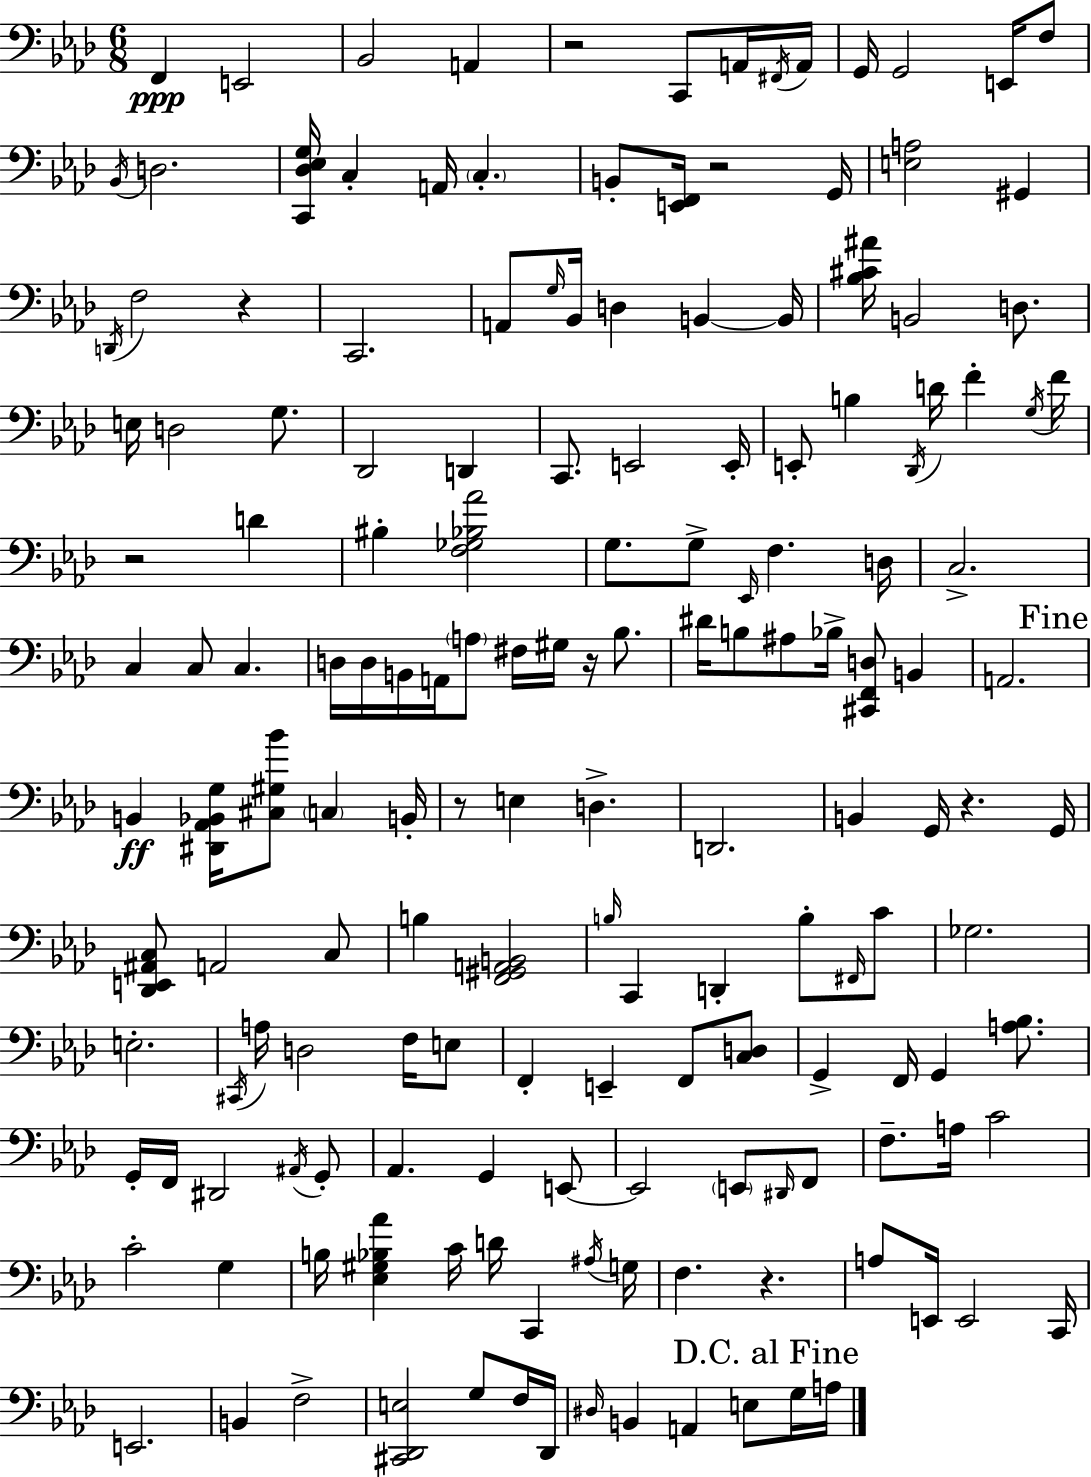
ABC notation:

X:1
T:
M:6/8
L:1/8
K:Ab clef=bass
!ppp!F,,2 =E,,4 | B,,4 =A,,2 | z4 C,, =A,,/2 {/^F,,/2} =A,,/2 | G,,/2 G,,4 =E,,/2 F, |
{/B,,/2} =D,6 | [C,,D,E,G,]/2 .C,2 =A,,/2 .C,3 | .=B,, [=E,,F,,]/2 z4 G,,/2 | [=E,=A,]4 ^G,,2 |
{/=D,,/2} F,4 z2 | C,,6 | =A,, {G,/2} B,,/2 =D,2 =B,,2- =B,,/2 | [B,^C^A]/2 =B,,4 =D,3/2 |
=E,/2 =D,4 G,3/2 | D,,4 =D,,2 | C,,3/2 =E,,4 .=E,,/2 | .=E,, =B,2 {/D,,/2} =D/2 .F2 {/G,/2} F/2 |
z4 =D2 | .^B,2 [F,_G,_B,A]4 | G,3/2 !accent!G, {E,,/2} F,3 =D,/2 | !accent!C,6 |
C,2 C, C,3 | =D,/2 =D,/2 =B,,/2 =A,,/2 =A, ^F,/2 ^G,/2 z/2 _B,3/2 | ^D/2 =B, ^A, !accent!_B,/2 [^C,,F,,=D,] =B,,2 | =A,,6 "^Fine"|
!ff!=B,,2 [^D,,A,,_B,,G,]/2 [^C,^G,_B] =C,2 .=B,,/2 | z =E,2 !accent!=D,3 | =D,,6 | =B,,2 G,,/2 z3 G,,/2 |
[D,,=E,,^A,,C,] =A,,4 C, | =B,2 [F,,^G,,=A,,=B,,]4 | {=B,/2} C,,2 .=D,,2 .=B, {^F,,/2} C | _G,6 |
.=E,6 | {/^C,,/2} =A,/2 =D,4 F,/2 =E, | .F,,2 !tenuto!=E,,2 F,, [C,=D,] | !accent!G,,2 F,,/2 G,,2 [=A,B,]3/2 |
.G,,/2 F,,/2 ^D,,4 {/^A,,/2} .G,, | A,,3 G,,2 =E,,- | =E,,4 =E,, {^D,,/2} F,, | !tenuto!F,3/2 =A,/2 C4 |
.C4 G,2 | =B,/2 [E,^G,_B,A]2 C/2 =D/2 C,,2 {/^A,/2} =G,/2 | F,3 z3 | =A, =E,,/2 =E,,4 C,,/2 |
=E,,6 | =B,,2 !accent!F,4 | [^C,,D,,=E,]4 G, F,/2 D,,/2 | {^D,/2} =B,,2 =A,,2 =E, G,/2 =A,/2 "^D.C. al Fine"|]